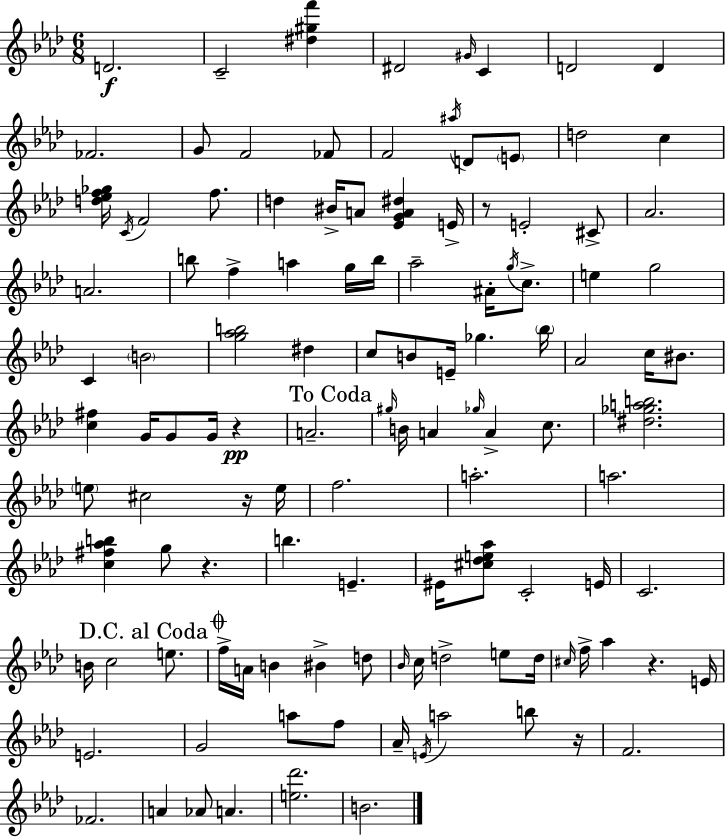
D4/h. C4/h [D#5,G#5,F6]/q D#4/h {G#4/s} C4/q D4/h D4/q Fb4/h. G4/e F4/h Fb4/e F4/h {A#5/s} D4/e E4/e D5/h C5/q [D5,Eb5,F5,Gb5]/s {C4/s} F4/h F5/e. D5/q B#4/s A4/e [Eb4,G4,A4,D#5]/q E4/s R/e E4/h C#4/e Ab4/h. A4/h. B5/e F5/q A5/q G5/s B5/s Ab5/h A#4/s {G5/s} C5/e. E5/q G5/h C4/q B4/h [G5,Ab5,B5]/h D#5/q C5/e B4/e E4/s Gb5/q. Bb5/s Ab4/h C5/s B#4/e. [C5,F#5]/q G4/s G4/e G4/s R/q A4/h. {G#5/s} B4/s A4/q {Gb5/s} A4/q C5/e. [D#5,Gb5,A5,B5]/h. E5/e C#5/h R/s E5/s F5/h. A5/h. A5/h. [C5,F#5,Ab5,B5]/q G5/e R/q. B5/q. E4/q. E#4/s [C#5,Db5,E5,Ab5]/e C4/h E4/s C4/h. B4/s C5/h E5/e. F5/s A4/s B4/q B#4/q D5/e {Bb4/s} C5/s D5/h E5/e D5/s {C#5/s} F5/s Ab5/q R/q. E4/s E4/h. G4/h A5/e F5/e Ab4/s {E4/s} A5/h B5/e R/s F4/h. Fb4/h. A4/q Ab4/e A4/q. [E5,Db6]/h. B4/h.